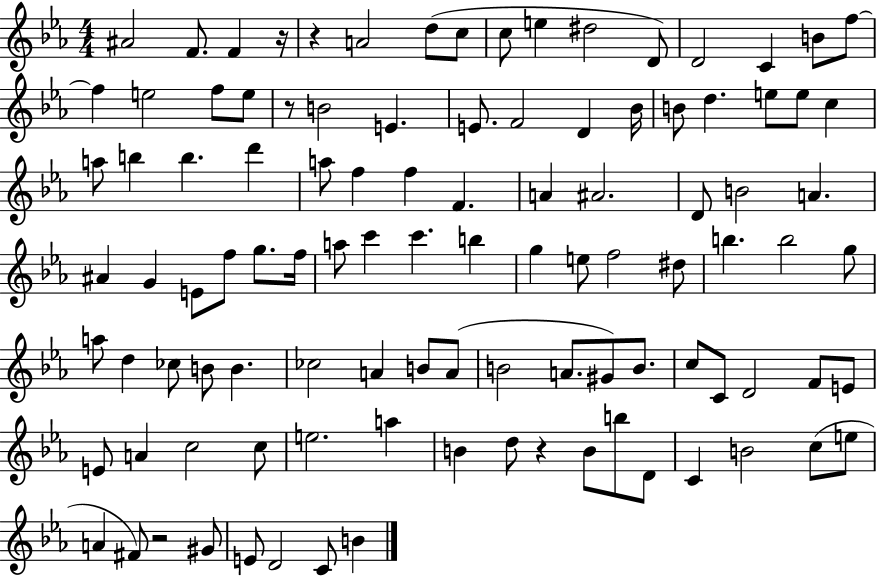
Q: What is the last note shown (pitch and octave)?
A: B4